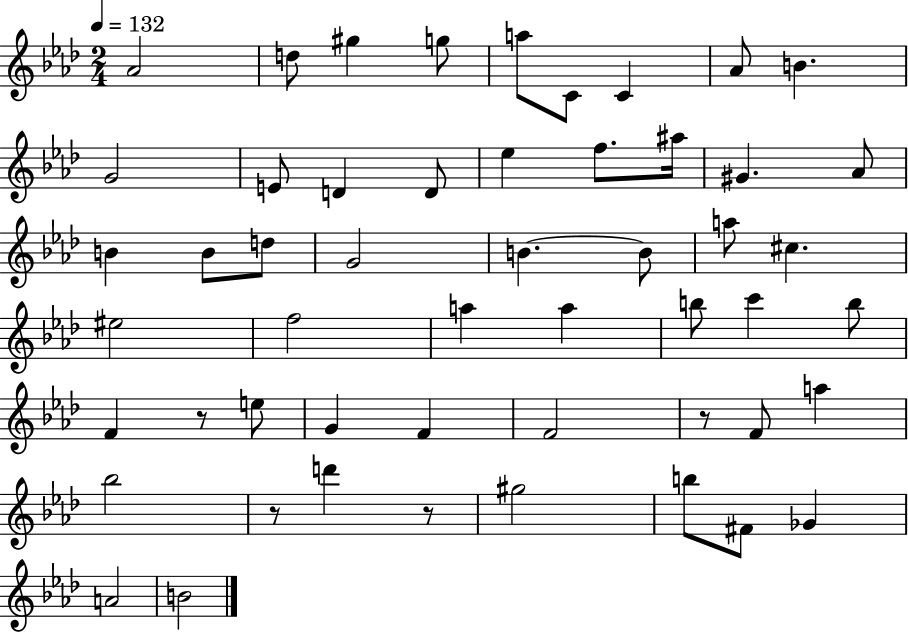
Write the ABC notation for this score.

X:1
T:
M:2/4
L:1/8
Q:1/4=132
K:Ab
A4 | =d ^g2 =g | =a C C2 | A =B3 |
G4 | =E =D2 =D | e2 f3/2 ^a/2 | ^G3 A |
=B2 =B =d | G4 | =B3- =B | =a ^c3 |
^e4 | f4 | =a2 =a2 | =b c'2 =b |
F2 z =e | G2 F2 | F4 | z F =a2 |
b4 | z =d'2 z | ^g4 | =b ^F _G2 |
=A4 | =B4 |]